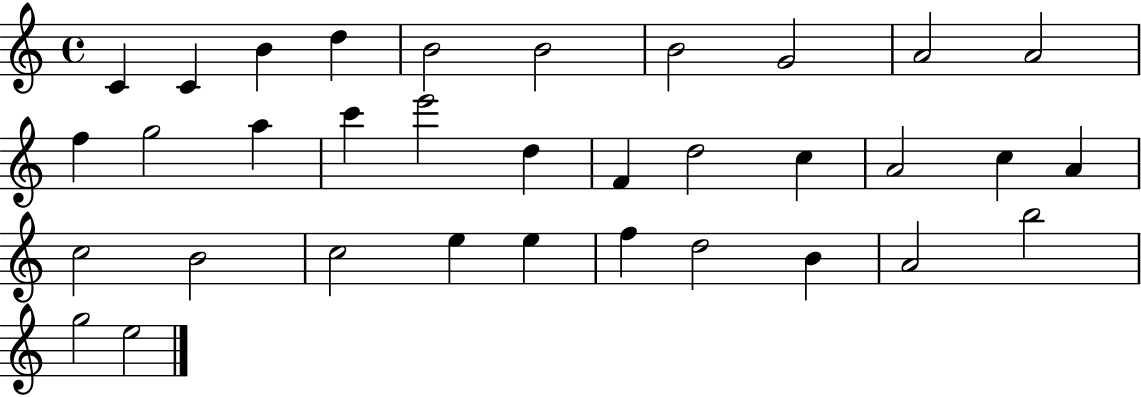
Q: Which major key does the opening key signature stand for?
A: C major